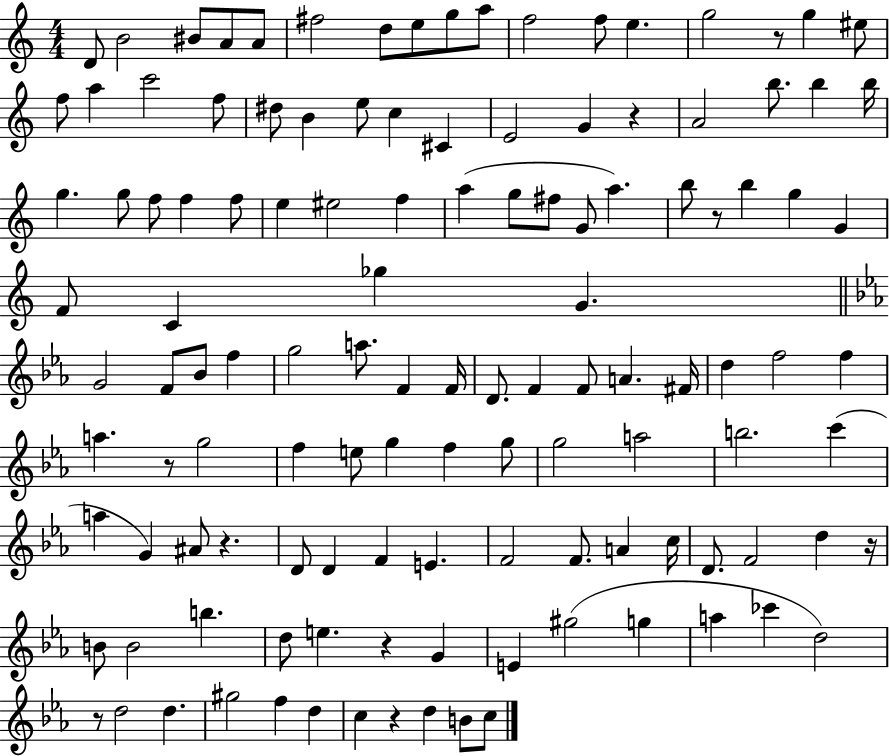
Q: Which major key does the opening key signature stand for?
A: C major